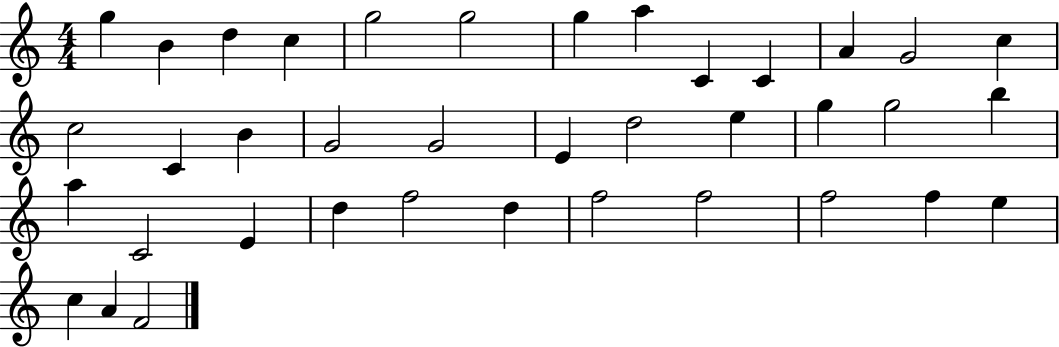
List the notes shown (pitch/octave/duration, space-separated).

G5/q B4/q D5/q C5/q G5/h G5/h G5/q A5/q C4/q C4/q A4/q G4/h C5/q C5/h C4/q B4/q G4/h G4/h E4/q D5/h E5/q G5/q G5/h B5/q A5/q C4/h E4/q D5/q F5/h D5/q F5/h F5/h F5/h F5/q E5/q C5/q A4/q F4/h